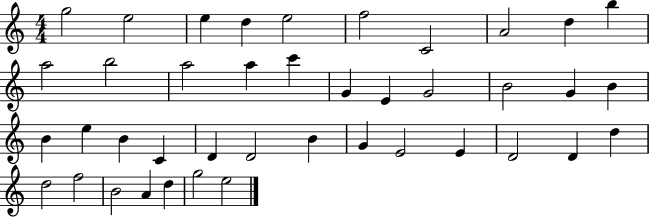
X:1
T:
M:4/4
L:1/8
K:C
g4 e4 | e2 d2 e4 | f4 C4 | A4 d2 b2 |
a4 b4 | a4 a2 c'2 | G2 E2 G4 | B4 G2 B2 |
B2 e2 B2 C2 | D2 D4 B2 | G2 E4 E2 | D4 D2 d2 |
d4 f4 | B4 A2 d2 | g4 e4 |]